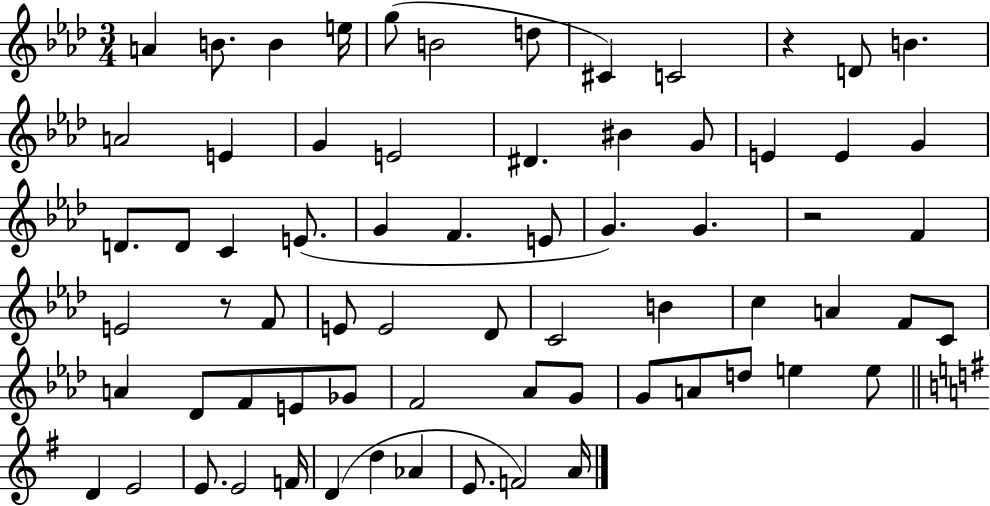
X:1
T:
M:3/4
L:1/8
K:Ab
=A2 =B3/2 =B2 =e/2 | (g =B4 =d | ^C2) =C4 | z2 =D =B3 |
=A4 =E2 | G2 =E4 | ^D3 ^B2 G | =E2 =E2 G2 |
=D3/2 =D C2 (=E3/2 | G2 F3 =E | G3) G3 | z4 F2 |
=E4 z F | =E =E4 D | C4 =B2 | c2 =A2 F C |
=A2 D F =E _G | F4 A G | G =A =d =e2 =e ||
K:Em
D2 E4 | E3/2 E4 =F/2 | (D2 d2 _A2 | E3/2 =F4) A/2 |]